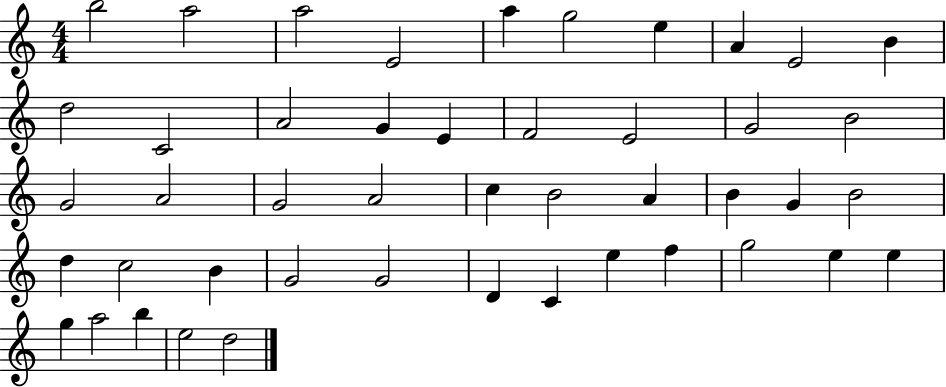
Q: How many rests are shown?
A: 0